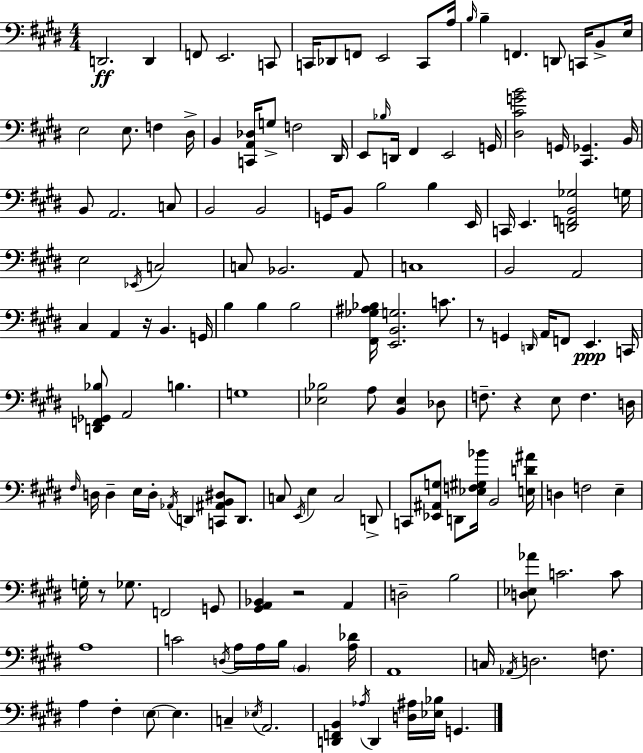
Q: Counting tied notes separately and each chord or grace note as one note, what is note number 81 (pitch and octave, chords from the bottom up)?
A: [Eb3,Bb3]